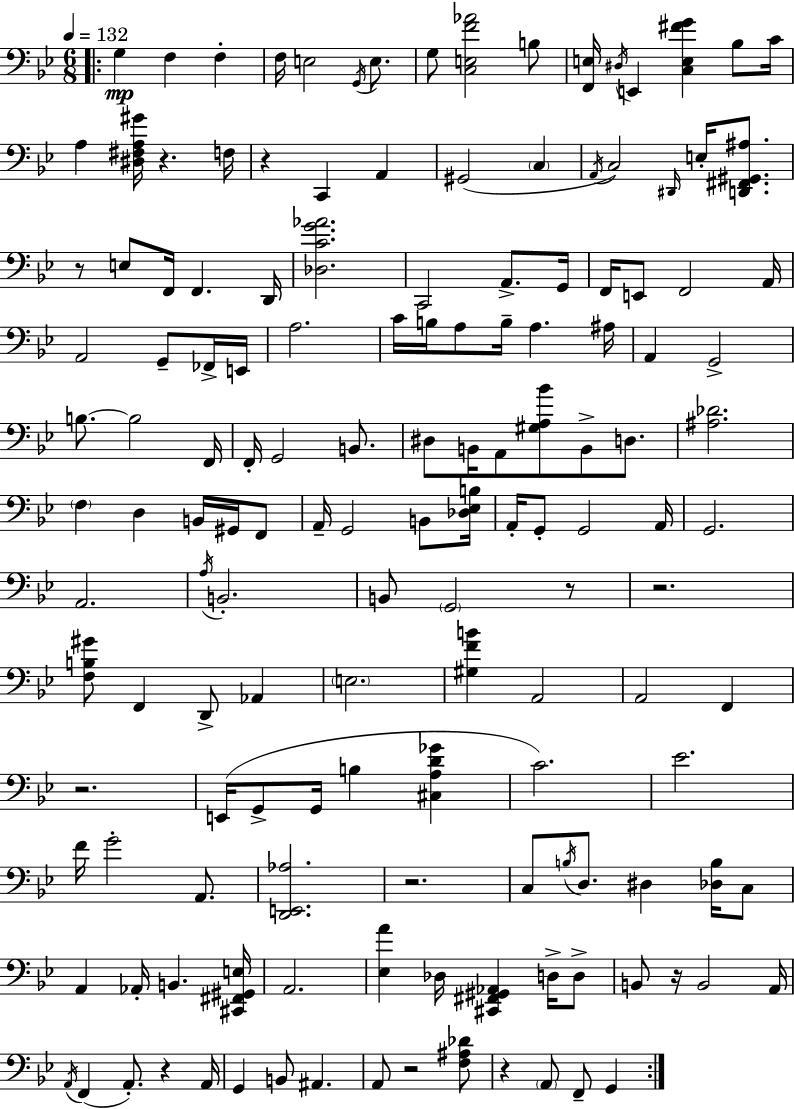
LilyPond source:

{
  \clef bass
  \numericTimeSignature
  \time 6/8
  \key bes \major
  \tempo 4 = 132
  \repeat volta 2 { \bar ".|:" g4\mp f4 f4-. | f16 e2 \acciaccatura { g,16 } e8. | g8 <c e f' aes'>2 b8 | <f, e>16 \acciaccatura { dis16 } e,4 <c e fis' g'>4 bes8 c'16 | \break a4 <dis fis a gis'>16 r4. f16 | r4 c,4 a,4 | gis,2( \parenthesize c4 | \acciaccatura { a,16 } c2) \grace { dis,16 } e16-. <d, fis, gis, ais>8. | \break r8 e8 f,16 f,4. d,16 | <des c' g' aes'>2. | c,2 a,8.-> g,16 | f,16 e,8 f,2 a,16 | \break a,2 g,8-- fes,16-> e,16 | a2. | c'16 b16 a8 b16-- a4. ais16 | a,4 g,2-> | \break b8.~ b2 f,16 | f,16-. g,2 b,8. | dis8 b,16 a,8 <gis a bes'>8 b,8-> d8. | <ais des'>2. | \break \parenthesize f4 d4 b,16 gis,16 f,8 | a,16-- g,2 b,8 <des ees b>16 | a,16-. g,8-. g,2 a,16 | g,2. | \break a,2. | \acciaccatura { a16 } b,2.-. | b,8 \parenthesize g,2 r8 | r2. | \break <f b gis'>8 f,4 d,8-> aes,4 | \parenthesize e2. | <gis f' b'>4 a,2 | a,2 f,4 | \break r2. | e,16( g,8-> g,16 b4 <cis a d' ges'>4 | c'2.) | ees'2. | \break f'16 g'2-. a,8. | <d, e, aes>2. | r2. | c8 \acciaccatura { b16 } d8. dis4 <des b>16 c8 | \break a,4 aes,16-. b,4. <cis, fis, gis, e>16 | a,2. | <ees a'>4 des16 <cis, fis, gis, aes,>4 d16-> d8-> | b,8 r16 b,2 a,16 | \break \acciaccatura { a,16 }( f,4 a,8.-.) r4 a,16 | g,4 b,8 ais,4. | a,8 r2 <f ais des'>8 | r4 \parenthesize a,8 f,8-- g,4 | \break }
}